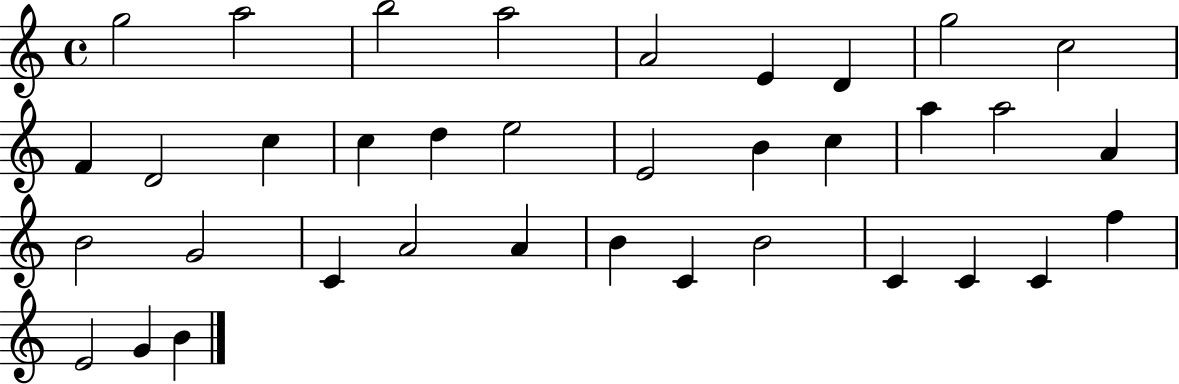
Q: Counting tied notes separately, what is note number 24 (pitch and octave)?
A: C4